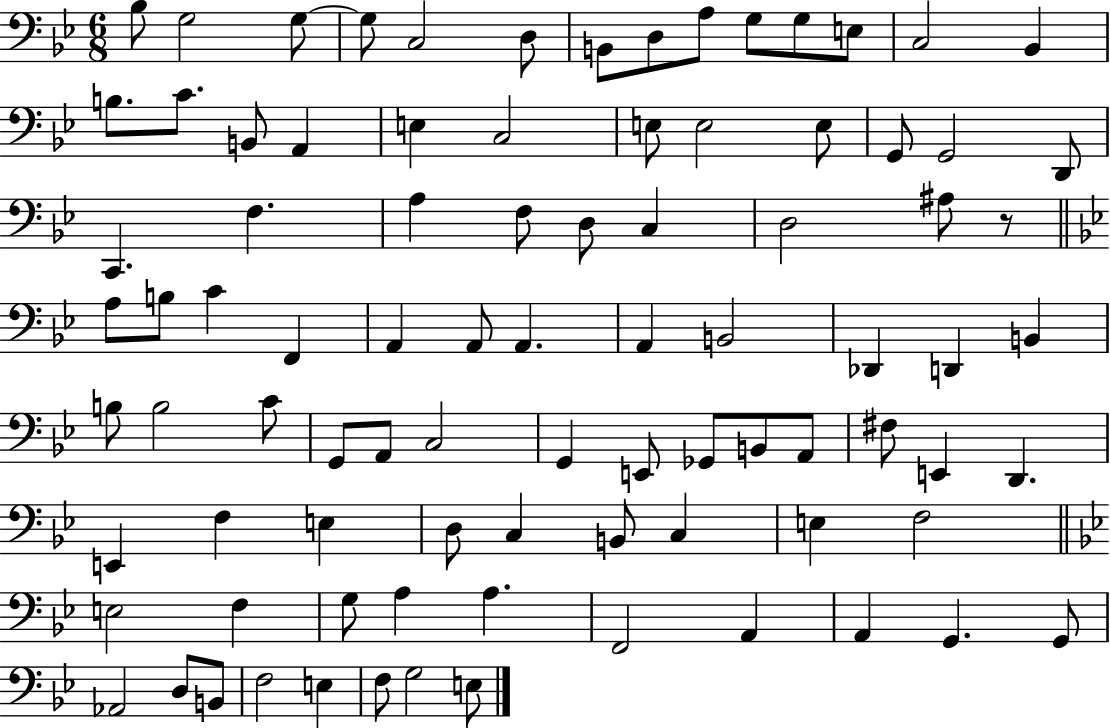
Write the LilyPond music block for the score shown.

{
  \clef bass
  \numericTimeSignature
  \time 6/8
  \key bes \major
  bes8 g2 g8~ | g8 c2 d8 | b,8 d8 a8 g8 g8 e8 | c2 bes,4 | \break b8. c'8. b,8 a,4 | e4 c2 | e8 e2 e8 | g,8 g,2 d,8 | \break c,4. f4. | a4 f8 d8 c4 | d2 ais8 r8 | \bar "||" \break \key bes \major a8 b8 c'4 f,4 | a,4 a,8 a,4. | a,4 b,2 | des,4 d,4 b,4 | \break b8 b2 c'8 | g,8 a,8 c2 | g,4 e,8 ges,8 b,8 a,8 | fis8 e,4 d,4. | \break e,4 f4 e4 | d8 c4 b,8 c4 | e4 f2 | \bar "||" \break \key bes \major e2 f4 | g8 a4 a4. | f,2 a,4 | a,4 g,4. g,8 | \break aes,2 d8 b,8 | f2 e4 | f8 g2 e8 | \bar "|."
}